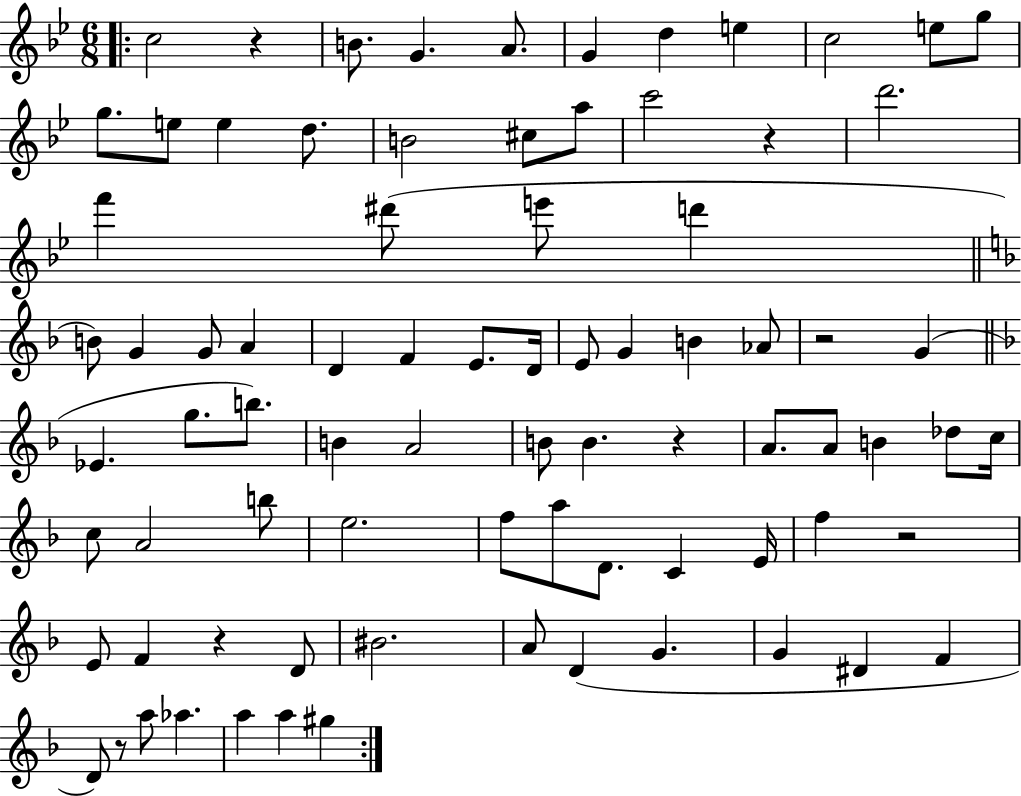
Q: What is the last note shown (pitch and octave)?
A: G#5